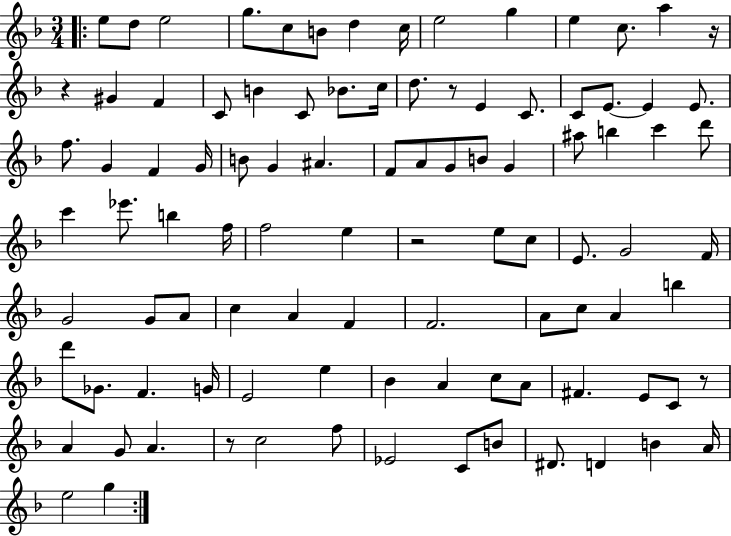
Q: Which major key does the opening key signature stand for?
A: F major